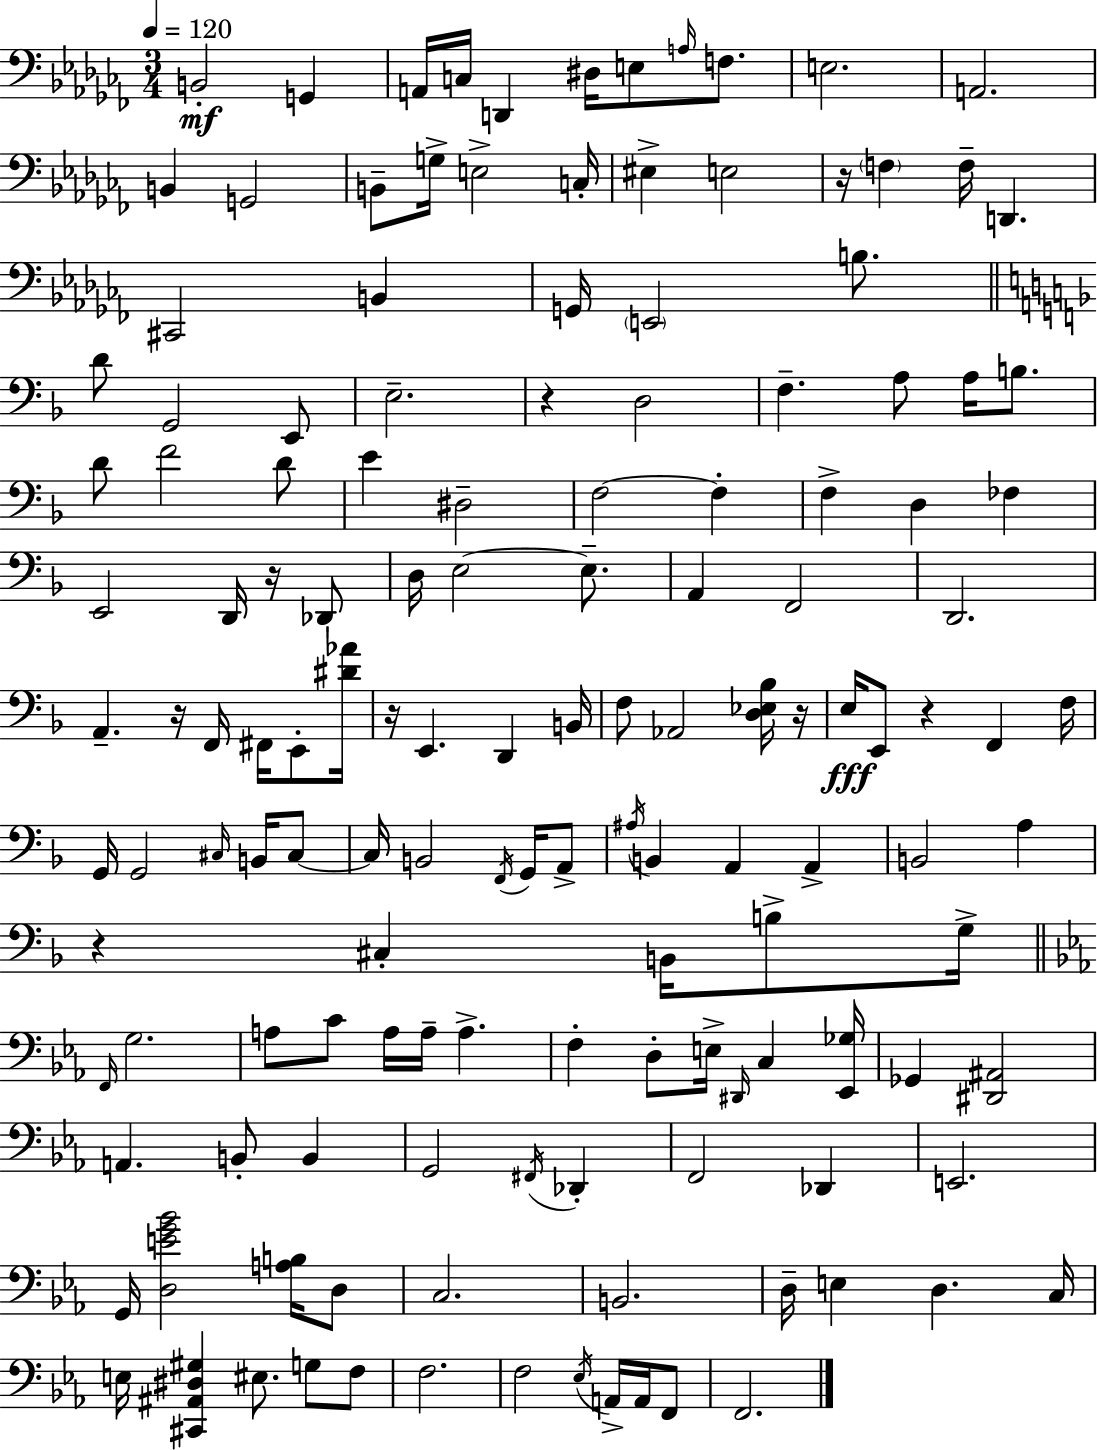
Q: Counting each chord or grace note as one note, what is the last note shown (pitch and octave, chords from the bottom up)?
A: F2